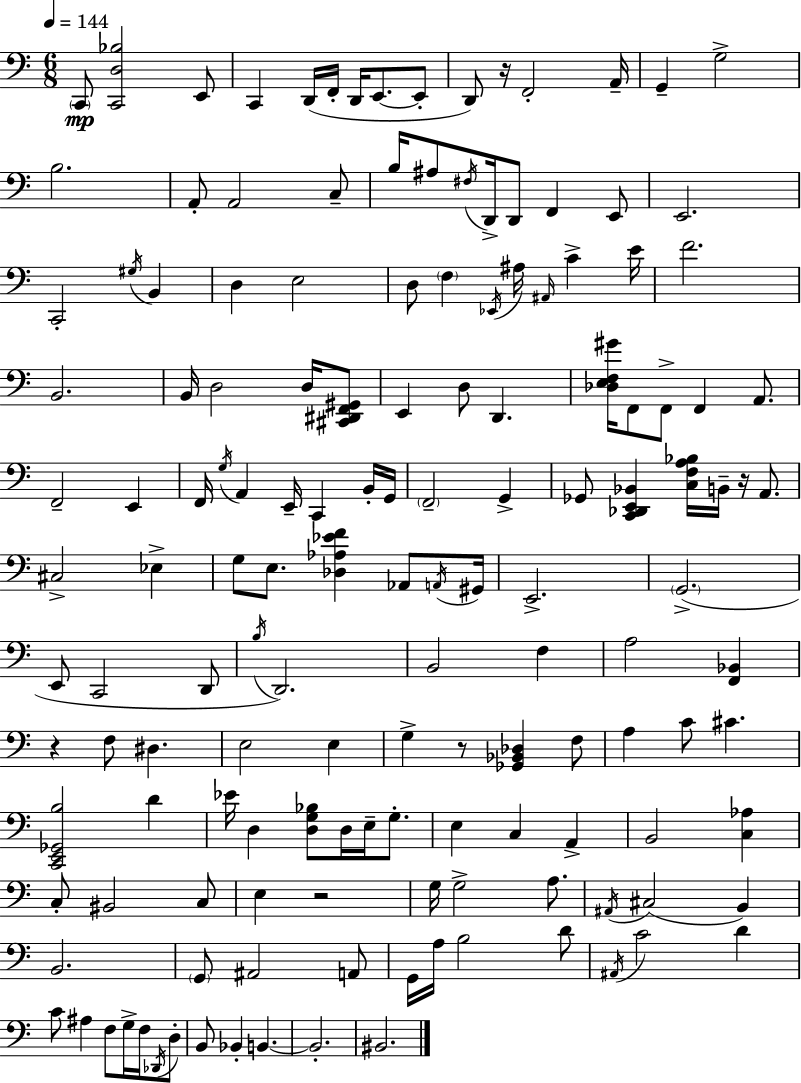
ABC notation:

X:1
T:
M:6/8
L:1/8
Q:1/4=144
K:Am clef=bass
!mp!C,, [C,,D,_B,]4 E,, | C,,2 (D,,/2 .F,,/2 D,,/2 E,,3/2- .E,, | D,,) z/2 .F,,4 !tenuto!A,,/2 | !tenuto!G,,2 !accent!G,4 |
B,6 | .A,, A,,4 !tenuto!C, | B,/2 ^A, {/^F,/2} !accent!D,,/2 D,, =F,,2 E,, | E,,6 |
.C,,4 {/^G,/2} B,,2 | D,2 E,4 | D, F,2 {/_E,,/2} ^A,/2 {^A,,/2} !accent!C2 =E/2 | F6 |
B,,6 | B,,/2 D,4 D,/2 [^C,,^D,,F,,^G,,] | E,,2 D, D,,3 | [_D,E,F,^G]/2 F,, !accent!F,, F,,2 A,,3/2 |
!tenuto!F,,4 E,,2 | F,,/2 {/G,/2} A,,2 !tenuto!E,,/2 C,,2 .B,,/2 G,,/2 | !tenuto!F,,4 !accent!G,,2 | _G,, [C,,_D,,E,,_B,,]2 [C,F,A,_B,]/2 !tenuto!=B,,/2 z/2 A,,3/2 |
!accent!^C,4 !accent!_E,2 | G, E,3/2 [_D,_A,_EF]2 _A,, {/=A,,/2} ^G,,/2 | !accent!E,,6 | (!accent!G,,6 |
E,, C,,4 D,, | {/B,/2} D,,6) | B,,4 F,2 | A,4 [F,,_B,,]2 |
z2 F, ^D,3 | E,4 E,2 | !accent!G,2 z [_G,,_B,,_D,]2 F, | A,2 C ^C3 |
[C,,E,,_G,,B,]4 D2 | _E/2 D,2 [D,G,_B,] D,/2 !tenuto!=E,/2 .G,3/2 | E,2 C,2 !accent!A,,2 | B,,4 [C,_A,]2 |
.C, ^B,,4 C, | E,2 z4 | G,/2 !accent!G,4 A,3/2 | {/^A,,/2} (^C,4 B,,2) |
B,,6 | G,, ^A,,4 =A,, | G,,/2 A,/2 B,4 D | {/^A,,/2} C4 D2 |
C ^A,2 F, !accent!G,/2 F,/2 {/_D,,/2} .=D, | B,, ._B,,2 =B,,3- | .B,,6 | ^B,,6 |]